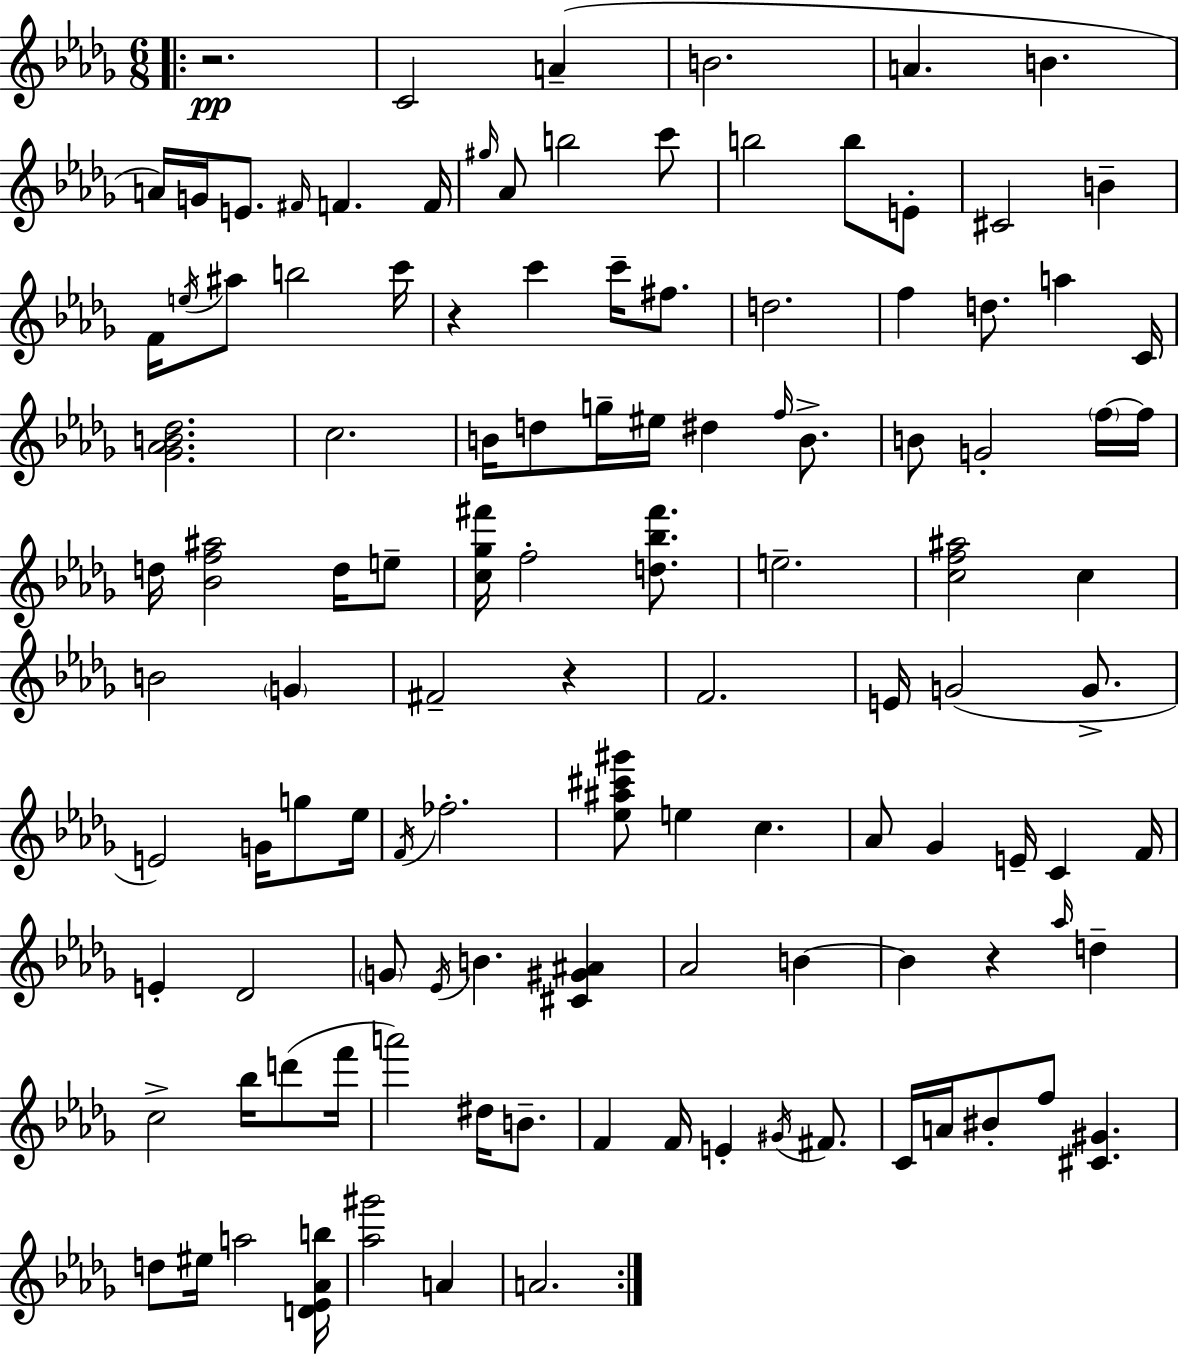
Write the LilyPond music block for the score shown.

{
  \clef treble
  \numericTimeSignature
  \time 6/8
  \key bes \minor
  \repeat volta 2 { \bar ".|:" r2.\pp | c'2 a'4--( | b'2. | a'4. b'4. | \break a'16) g'16 e'8. \grace { fis'16 } f'4. f'16 | \grace { gis''16 } aes'8 b''2 c'''8 | b''2 b''8 e'8-. | cis'2 b'4-- | \break f'16 \acciaccatura { e''16 } ais''8 b''2 c'''16 | r4 c'''4 c'''16-- fis''8. | d''2. | f''4 d''8. a''4 c'16 | \break <ges' aes' b' des''>2. | c''2. | b'16 d''8 g''16-- eis''16 dis''4 \grace { f''16 } b'8.-> | b'8 g'2-. \parenthesize f''16~ f''16 | \break d''16 <bes' f'' ais''>2 d''16 e''8-- | <c'' ges'' fis'''>16 f''2-. <d'' bes'' fis'''>8. | e''2.-- | <c'' f'' ais''>2 c''4 | \break b'2 \parenthesize g'4 | fis'2-- r4 | f'2. | e'16 g'2( g'8.-> | \break e'2) g'16 g''8 ees''16 | \acciaccatura { f'16 } fes''2.-. | <ees'' ais'' cis''' gis'''>8 e''4 c''4. | aes'8 ges'4 e'16-- c'4 f'16 | \break e'4-. des'2 | \parenthesize g'8 \acciaccatura { ees'16 } b'4. <cis' gis' ais'>4 | aes'2 b'4~ | b'4 r4 \grace { aes''16 } d''4-- | \break c''2-> bes''16 d'''8( f'''16 | a'''2) dis''16 b'8.-- | f'4 f'16 e'4-. \acciaccatura { gis'16 } fis'8. | c'16 a'16 bis'8-. f''8 <cis' gis'>4. | \break d''8 eis''16 a''2 <d' ees' aes' b''>16 | <aes'' gis'''>2 a'4 | a'2. | }
}